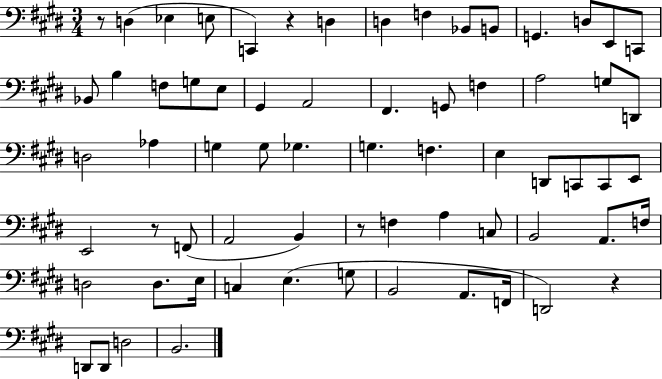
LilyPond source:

{
  \clef bass
  \numericTimeSignature
  \time 3/4
  \key e \major
  r8 d4( ees4 e8 | c,4) r4 d4 | d4 f4 bes,8 b,8 | g,4. d8 e,8 c,8 | \break bes,8 b4 f8 g8 e8 | gis,4 a,2 | fis,4. g,8 f4 | a2 g8 d,8 | \break d2 aes4 | g4 g8 ges4. | g4. f4. | e4 d,8 c,8 c,8 e,8 | \break e,2 r8 f,8( | a,2 b,4) | r8 f4 a4 c8 | b,2 a,8. f16 | \break d2 d8. e16 | c4 e4.( g8 | b,2 a,8. f,16 | d,2) r4 | \break d,8 d,8 d2 | b,2. | \bar "|."
}